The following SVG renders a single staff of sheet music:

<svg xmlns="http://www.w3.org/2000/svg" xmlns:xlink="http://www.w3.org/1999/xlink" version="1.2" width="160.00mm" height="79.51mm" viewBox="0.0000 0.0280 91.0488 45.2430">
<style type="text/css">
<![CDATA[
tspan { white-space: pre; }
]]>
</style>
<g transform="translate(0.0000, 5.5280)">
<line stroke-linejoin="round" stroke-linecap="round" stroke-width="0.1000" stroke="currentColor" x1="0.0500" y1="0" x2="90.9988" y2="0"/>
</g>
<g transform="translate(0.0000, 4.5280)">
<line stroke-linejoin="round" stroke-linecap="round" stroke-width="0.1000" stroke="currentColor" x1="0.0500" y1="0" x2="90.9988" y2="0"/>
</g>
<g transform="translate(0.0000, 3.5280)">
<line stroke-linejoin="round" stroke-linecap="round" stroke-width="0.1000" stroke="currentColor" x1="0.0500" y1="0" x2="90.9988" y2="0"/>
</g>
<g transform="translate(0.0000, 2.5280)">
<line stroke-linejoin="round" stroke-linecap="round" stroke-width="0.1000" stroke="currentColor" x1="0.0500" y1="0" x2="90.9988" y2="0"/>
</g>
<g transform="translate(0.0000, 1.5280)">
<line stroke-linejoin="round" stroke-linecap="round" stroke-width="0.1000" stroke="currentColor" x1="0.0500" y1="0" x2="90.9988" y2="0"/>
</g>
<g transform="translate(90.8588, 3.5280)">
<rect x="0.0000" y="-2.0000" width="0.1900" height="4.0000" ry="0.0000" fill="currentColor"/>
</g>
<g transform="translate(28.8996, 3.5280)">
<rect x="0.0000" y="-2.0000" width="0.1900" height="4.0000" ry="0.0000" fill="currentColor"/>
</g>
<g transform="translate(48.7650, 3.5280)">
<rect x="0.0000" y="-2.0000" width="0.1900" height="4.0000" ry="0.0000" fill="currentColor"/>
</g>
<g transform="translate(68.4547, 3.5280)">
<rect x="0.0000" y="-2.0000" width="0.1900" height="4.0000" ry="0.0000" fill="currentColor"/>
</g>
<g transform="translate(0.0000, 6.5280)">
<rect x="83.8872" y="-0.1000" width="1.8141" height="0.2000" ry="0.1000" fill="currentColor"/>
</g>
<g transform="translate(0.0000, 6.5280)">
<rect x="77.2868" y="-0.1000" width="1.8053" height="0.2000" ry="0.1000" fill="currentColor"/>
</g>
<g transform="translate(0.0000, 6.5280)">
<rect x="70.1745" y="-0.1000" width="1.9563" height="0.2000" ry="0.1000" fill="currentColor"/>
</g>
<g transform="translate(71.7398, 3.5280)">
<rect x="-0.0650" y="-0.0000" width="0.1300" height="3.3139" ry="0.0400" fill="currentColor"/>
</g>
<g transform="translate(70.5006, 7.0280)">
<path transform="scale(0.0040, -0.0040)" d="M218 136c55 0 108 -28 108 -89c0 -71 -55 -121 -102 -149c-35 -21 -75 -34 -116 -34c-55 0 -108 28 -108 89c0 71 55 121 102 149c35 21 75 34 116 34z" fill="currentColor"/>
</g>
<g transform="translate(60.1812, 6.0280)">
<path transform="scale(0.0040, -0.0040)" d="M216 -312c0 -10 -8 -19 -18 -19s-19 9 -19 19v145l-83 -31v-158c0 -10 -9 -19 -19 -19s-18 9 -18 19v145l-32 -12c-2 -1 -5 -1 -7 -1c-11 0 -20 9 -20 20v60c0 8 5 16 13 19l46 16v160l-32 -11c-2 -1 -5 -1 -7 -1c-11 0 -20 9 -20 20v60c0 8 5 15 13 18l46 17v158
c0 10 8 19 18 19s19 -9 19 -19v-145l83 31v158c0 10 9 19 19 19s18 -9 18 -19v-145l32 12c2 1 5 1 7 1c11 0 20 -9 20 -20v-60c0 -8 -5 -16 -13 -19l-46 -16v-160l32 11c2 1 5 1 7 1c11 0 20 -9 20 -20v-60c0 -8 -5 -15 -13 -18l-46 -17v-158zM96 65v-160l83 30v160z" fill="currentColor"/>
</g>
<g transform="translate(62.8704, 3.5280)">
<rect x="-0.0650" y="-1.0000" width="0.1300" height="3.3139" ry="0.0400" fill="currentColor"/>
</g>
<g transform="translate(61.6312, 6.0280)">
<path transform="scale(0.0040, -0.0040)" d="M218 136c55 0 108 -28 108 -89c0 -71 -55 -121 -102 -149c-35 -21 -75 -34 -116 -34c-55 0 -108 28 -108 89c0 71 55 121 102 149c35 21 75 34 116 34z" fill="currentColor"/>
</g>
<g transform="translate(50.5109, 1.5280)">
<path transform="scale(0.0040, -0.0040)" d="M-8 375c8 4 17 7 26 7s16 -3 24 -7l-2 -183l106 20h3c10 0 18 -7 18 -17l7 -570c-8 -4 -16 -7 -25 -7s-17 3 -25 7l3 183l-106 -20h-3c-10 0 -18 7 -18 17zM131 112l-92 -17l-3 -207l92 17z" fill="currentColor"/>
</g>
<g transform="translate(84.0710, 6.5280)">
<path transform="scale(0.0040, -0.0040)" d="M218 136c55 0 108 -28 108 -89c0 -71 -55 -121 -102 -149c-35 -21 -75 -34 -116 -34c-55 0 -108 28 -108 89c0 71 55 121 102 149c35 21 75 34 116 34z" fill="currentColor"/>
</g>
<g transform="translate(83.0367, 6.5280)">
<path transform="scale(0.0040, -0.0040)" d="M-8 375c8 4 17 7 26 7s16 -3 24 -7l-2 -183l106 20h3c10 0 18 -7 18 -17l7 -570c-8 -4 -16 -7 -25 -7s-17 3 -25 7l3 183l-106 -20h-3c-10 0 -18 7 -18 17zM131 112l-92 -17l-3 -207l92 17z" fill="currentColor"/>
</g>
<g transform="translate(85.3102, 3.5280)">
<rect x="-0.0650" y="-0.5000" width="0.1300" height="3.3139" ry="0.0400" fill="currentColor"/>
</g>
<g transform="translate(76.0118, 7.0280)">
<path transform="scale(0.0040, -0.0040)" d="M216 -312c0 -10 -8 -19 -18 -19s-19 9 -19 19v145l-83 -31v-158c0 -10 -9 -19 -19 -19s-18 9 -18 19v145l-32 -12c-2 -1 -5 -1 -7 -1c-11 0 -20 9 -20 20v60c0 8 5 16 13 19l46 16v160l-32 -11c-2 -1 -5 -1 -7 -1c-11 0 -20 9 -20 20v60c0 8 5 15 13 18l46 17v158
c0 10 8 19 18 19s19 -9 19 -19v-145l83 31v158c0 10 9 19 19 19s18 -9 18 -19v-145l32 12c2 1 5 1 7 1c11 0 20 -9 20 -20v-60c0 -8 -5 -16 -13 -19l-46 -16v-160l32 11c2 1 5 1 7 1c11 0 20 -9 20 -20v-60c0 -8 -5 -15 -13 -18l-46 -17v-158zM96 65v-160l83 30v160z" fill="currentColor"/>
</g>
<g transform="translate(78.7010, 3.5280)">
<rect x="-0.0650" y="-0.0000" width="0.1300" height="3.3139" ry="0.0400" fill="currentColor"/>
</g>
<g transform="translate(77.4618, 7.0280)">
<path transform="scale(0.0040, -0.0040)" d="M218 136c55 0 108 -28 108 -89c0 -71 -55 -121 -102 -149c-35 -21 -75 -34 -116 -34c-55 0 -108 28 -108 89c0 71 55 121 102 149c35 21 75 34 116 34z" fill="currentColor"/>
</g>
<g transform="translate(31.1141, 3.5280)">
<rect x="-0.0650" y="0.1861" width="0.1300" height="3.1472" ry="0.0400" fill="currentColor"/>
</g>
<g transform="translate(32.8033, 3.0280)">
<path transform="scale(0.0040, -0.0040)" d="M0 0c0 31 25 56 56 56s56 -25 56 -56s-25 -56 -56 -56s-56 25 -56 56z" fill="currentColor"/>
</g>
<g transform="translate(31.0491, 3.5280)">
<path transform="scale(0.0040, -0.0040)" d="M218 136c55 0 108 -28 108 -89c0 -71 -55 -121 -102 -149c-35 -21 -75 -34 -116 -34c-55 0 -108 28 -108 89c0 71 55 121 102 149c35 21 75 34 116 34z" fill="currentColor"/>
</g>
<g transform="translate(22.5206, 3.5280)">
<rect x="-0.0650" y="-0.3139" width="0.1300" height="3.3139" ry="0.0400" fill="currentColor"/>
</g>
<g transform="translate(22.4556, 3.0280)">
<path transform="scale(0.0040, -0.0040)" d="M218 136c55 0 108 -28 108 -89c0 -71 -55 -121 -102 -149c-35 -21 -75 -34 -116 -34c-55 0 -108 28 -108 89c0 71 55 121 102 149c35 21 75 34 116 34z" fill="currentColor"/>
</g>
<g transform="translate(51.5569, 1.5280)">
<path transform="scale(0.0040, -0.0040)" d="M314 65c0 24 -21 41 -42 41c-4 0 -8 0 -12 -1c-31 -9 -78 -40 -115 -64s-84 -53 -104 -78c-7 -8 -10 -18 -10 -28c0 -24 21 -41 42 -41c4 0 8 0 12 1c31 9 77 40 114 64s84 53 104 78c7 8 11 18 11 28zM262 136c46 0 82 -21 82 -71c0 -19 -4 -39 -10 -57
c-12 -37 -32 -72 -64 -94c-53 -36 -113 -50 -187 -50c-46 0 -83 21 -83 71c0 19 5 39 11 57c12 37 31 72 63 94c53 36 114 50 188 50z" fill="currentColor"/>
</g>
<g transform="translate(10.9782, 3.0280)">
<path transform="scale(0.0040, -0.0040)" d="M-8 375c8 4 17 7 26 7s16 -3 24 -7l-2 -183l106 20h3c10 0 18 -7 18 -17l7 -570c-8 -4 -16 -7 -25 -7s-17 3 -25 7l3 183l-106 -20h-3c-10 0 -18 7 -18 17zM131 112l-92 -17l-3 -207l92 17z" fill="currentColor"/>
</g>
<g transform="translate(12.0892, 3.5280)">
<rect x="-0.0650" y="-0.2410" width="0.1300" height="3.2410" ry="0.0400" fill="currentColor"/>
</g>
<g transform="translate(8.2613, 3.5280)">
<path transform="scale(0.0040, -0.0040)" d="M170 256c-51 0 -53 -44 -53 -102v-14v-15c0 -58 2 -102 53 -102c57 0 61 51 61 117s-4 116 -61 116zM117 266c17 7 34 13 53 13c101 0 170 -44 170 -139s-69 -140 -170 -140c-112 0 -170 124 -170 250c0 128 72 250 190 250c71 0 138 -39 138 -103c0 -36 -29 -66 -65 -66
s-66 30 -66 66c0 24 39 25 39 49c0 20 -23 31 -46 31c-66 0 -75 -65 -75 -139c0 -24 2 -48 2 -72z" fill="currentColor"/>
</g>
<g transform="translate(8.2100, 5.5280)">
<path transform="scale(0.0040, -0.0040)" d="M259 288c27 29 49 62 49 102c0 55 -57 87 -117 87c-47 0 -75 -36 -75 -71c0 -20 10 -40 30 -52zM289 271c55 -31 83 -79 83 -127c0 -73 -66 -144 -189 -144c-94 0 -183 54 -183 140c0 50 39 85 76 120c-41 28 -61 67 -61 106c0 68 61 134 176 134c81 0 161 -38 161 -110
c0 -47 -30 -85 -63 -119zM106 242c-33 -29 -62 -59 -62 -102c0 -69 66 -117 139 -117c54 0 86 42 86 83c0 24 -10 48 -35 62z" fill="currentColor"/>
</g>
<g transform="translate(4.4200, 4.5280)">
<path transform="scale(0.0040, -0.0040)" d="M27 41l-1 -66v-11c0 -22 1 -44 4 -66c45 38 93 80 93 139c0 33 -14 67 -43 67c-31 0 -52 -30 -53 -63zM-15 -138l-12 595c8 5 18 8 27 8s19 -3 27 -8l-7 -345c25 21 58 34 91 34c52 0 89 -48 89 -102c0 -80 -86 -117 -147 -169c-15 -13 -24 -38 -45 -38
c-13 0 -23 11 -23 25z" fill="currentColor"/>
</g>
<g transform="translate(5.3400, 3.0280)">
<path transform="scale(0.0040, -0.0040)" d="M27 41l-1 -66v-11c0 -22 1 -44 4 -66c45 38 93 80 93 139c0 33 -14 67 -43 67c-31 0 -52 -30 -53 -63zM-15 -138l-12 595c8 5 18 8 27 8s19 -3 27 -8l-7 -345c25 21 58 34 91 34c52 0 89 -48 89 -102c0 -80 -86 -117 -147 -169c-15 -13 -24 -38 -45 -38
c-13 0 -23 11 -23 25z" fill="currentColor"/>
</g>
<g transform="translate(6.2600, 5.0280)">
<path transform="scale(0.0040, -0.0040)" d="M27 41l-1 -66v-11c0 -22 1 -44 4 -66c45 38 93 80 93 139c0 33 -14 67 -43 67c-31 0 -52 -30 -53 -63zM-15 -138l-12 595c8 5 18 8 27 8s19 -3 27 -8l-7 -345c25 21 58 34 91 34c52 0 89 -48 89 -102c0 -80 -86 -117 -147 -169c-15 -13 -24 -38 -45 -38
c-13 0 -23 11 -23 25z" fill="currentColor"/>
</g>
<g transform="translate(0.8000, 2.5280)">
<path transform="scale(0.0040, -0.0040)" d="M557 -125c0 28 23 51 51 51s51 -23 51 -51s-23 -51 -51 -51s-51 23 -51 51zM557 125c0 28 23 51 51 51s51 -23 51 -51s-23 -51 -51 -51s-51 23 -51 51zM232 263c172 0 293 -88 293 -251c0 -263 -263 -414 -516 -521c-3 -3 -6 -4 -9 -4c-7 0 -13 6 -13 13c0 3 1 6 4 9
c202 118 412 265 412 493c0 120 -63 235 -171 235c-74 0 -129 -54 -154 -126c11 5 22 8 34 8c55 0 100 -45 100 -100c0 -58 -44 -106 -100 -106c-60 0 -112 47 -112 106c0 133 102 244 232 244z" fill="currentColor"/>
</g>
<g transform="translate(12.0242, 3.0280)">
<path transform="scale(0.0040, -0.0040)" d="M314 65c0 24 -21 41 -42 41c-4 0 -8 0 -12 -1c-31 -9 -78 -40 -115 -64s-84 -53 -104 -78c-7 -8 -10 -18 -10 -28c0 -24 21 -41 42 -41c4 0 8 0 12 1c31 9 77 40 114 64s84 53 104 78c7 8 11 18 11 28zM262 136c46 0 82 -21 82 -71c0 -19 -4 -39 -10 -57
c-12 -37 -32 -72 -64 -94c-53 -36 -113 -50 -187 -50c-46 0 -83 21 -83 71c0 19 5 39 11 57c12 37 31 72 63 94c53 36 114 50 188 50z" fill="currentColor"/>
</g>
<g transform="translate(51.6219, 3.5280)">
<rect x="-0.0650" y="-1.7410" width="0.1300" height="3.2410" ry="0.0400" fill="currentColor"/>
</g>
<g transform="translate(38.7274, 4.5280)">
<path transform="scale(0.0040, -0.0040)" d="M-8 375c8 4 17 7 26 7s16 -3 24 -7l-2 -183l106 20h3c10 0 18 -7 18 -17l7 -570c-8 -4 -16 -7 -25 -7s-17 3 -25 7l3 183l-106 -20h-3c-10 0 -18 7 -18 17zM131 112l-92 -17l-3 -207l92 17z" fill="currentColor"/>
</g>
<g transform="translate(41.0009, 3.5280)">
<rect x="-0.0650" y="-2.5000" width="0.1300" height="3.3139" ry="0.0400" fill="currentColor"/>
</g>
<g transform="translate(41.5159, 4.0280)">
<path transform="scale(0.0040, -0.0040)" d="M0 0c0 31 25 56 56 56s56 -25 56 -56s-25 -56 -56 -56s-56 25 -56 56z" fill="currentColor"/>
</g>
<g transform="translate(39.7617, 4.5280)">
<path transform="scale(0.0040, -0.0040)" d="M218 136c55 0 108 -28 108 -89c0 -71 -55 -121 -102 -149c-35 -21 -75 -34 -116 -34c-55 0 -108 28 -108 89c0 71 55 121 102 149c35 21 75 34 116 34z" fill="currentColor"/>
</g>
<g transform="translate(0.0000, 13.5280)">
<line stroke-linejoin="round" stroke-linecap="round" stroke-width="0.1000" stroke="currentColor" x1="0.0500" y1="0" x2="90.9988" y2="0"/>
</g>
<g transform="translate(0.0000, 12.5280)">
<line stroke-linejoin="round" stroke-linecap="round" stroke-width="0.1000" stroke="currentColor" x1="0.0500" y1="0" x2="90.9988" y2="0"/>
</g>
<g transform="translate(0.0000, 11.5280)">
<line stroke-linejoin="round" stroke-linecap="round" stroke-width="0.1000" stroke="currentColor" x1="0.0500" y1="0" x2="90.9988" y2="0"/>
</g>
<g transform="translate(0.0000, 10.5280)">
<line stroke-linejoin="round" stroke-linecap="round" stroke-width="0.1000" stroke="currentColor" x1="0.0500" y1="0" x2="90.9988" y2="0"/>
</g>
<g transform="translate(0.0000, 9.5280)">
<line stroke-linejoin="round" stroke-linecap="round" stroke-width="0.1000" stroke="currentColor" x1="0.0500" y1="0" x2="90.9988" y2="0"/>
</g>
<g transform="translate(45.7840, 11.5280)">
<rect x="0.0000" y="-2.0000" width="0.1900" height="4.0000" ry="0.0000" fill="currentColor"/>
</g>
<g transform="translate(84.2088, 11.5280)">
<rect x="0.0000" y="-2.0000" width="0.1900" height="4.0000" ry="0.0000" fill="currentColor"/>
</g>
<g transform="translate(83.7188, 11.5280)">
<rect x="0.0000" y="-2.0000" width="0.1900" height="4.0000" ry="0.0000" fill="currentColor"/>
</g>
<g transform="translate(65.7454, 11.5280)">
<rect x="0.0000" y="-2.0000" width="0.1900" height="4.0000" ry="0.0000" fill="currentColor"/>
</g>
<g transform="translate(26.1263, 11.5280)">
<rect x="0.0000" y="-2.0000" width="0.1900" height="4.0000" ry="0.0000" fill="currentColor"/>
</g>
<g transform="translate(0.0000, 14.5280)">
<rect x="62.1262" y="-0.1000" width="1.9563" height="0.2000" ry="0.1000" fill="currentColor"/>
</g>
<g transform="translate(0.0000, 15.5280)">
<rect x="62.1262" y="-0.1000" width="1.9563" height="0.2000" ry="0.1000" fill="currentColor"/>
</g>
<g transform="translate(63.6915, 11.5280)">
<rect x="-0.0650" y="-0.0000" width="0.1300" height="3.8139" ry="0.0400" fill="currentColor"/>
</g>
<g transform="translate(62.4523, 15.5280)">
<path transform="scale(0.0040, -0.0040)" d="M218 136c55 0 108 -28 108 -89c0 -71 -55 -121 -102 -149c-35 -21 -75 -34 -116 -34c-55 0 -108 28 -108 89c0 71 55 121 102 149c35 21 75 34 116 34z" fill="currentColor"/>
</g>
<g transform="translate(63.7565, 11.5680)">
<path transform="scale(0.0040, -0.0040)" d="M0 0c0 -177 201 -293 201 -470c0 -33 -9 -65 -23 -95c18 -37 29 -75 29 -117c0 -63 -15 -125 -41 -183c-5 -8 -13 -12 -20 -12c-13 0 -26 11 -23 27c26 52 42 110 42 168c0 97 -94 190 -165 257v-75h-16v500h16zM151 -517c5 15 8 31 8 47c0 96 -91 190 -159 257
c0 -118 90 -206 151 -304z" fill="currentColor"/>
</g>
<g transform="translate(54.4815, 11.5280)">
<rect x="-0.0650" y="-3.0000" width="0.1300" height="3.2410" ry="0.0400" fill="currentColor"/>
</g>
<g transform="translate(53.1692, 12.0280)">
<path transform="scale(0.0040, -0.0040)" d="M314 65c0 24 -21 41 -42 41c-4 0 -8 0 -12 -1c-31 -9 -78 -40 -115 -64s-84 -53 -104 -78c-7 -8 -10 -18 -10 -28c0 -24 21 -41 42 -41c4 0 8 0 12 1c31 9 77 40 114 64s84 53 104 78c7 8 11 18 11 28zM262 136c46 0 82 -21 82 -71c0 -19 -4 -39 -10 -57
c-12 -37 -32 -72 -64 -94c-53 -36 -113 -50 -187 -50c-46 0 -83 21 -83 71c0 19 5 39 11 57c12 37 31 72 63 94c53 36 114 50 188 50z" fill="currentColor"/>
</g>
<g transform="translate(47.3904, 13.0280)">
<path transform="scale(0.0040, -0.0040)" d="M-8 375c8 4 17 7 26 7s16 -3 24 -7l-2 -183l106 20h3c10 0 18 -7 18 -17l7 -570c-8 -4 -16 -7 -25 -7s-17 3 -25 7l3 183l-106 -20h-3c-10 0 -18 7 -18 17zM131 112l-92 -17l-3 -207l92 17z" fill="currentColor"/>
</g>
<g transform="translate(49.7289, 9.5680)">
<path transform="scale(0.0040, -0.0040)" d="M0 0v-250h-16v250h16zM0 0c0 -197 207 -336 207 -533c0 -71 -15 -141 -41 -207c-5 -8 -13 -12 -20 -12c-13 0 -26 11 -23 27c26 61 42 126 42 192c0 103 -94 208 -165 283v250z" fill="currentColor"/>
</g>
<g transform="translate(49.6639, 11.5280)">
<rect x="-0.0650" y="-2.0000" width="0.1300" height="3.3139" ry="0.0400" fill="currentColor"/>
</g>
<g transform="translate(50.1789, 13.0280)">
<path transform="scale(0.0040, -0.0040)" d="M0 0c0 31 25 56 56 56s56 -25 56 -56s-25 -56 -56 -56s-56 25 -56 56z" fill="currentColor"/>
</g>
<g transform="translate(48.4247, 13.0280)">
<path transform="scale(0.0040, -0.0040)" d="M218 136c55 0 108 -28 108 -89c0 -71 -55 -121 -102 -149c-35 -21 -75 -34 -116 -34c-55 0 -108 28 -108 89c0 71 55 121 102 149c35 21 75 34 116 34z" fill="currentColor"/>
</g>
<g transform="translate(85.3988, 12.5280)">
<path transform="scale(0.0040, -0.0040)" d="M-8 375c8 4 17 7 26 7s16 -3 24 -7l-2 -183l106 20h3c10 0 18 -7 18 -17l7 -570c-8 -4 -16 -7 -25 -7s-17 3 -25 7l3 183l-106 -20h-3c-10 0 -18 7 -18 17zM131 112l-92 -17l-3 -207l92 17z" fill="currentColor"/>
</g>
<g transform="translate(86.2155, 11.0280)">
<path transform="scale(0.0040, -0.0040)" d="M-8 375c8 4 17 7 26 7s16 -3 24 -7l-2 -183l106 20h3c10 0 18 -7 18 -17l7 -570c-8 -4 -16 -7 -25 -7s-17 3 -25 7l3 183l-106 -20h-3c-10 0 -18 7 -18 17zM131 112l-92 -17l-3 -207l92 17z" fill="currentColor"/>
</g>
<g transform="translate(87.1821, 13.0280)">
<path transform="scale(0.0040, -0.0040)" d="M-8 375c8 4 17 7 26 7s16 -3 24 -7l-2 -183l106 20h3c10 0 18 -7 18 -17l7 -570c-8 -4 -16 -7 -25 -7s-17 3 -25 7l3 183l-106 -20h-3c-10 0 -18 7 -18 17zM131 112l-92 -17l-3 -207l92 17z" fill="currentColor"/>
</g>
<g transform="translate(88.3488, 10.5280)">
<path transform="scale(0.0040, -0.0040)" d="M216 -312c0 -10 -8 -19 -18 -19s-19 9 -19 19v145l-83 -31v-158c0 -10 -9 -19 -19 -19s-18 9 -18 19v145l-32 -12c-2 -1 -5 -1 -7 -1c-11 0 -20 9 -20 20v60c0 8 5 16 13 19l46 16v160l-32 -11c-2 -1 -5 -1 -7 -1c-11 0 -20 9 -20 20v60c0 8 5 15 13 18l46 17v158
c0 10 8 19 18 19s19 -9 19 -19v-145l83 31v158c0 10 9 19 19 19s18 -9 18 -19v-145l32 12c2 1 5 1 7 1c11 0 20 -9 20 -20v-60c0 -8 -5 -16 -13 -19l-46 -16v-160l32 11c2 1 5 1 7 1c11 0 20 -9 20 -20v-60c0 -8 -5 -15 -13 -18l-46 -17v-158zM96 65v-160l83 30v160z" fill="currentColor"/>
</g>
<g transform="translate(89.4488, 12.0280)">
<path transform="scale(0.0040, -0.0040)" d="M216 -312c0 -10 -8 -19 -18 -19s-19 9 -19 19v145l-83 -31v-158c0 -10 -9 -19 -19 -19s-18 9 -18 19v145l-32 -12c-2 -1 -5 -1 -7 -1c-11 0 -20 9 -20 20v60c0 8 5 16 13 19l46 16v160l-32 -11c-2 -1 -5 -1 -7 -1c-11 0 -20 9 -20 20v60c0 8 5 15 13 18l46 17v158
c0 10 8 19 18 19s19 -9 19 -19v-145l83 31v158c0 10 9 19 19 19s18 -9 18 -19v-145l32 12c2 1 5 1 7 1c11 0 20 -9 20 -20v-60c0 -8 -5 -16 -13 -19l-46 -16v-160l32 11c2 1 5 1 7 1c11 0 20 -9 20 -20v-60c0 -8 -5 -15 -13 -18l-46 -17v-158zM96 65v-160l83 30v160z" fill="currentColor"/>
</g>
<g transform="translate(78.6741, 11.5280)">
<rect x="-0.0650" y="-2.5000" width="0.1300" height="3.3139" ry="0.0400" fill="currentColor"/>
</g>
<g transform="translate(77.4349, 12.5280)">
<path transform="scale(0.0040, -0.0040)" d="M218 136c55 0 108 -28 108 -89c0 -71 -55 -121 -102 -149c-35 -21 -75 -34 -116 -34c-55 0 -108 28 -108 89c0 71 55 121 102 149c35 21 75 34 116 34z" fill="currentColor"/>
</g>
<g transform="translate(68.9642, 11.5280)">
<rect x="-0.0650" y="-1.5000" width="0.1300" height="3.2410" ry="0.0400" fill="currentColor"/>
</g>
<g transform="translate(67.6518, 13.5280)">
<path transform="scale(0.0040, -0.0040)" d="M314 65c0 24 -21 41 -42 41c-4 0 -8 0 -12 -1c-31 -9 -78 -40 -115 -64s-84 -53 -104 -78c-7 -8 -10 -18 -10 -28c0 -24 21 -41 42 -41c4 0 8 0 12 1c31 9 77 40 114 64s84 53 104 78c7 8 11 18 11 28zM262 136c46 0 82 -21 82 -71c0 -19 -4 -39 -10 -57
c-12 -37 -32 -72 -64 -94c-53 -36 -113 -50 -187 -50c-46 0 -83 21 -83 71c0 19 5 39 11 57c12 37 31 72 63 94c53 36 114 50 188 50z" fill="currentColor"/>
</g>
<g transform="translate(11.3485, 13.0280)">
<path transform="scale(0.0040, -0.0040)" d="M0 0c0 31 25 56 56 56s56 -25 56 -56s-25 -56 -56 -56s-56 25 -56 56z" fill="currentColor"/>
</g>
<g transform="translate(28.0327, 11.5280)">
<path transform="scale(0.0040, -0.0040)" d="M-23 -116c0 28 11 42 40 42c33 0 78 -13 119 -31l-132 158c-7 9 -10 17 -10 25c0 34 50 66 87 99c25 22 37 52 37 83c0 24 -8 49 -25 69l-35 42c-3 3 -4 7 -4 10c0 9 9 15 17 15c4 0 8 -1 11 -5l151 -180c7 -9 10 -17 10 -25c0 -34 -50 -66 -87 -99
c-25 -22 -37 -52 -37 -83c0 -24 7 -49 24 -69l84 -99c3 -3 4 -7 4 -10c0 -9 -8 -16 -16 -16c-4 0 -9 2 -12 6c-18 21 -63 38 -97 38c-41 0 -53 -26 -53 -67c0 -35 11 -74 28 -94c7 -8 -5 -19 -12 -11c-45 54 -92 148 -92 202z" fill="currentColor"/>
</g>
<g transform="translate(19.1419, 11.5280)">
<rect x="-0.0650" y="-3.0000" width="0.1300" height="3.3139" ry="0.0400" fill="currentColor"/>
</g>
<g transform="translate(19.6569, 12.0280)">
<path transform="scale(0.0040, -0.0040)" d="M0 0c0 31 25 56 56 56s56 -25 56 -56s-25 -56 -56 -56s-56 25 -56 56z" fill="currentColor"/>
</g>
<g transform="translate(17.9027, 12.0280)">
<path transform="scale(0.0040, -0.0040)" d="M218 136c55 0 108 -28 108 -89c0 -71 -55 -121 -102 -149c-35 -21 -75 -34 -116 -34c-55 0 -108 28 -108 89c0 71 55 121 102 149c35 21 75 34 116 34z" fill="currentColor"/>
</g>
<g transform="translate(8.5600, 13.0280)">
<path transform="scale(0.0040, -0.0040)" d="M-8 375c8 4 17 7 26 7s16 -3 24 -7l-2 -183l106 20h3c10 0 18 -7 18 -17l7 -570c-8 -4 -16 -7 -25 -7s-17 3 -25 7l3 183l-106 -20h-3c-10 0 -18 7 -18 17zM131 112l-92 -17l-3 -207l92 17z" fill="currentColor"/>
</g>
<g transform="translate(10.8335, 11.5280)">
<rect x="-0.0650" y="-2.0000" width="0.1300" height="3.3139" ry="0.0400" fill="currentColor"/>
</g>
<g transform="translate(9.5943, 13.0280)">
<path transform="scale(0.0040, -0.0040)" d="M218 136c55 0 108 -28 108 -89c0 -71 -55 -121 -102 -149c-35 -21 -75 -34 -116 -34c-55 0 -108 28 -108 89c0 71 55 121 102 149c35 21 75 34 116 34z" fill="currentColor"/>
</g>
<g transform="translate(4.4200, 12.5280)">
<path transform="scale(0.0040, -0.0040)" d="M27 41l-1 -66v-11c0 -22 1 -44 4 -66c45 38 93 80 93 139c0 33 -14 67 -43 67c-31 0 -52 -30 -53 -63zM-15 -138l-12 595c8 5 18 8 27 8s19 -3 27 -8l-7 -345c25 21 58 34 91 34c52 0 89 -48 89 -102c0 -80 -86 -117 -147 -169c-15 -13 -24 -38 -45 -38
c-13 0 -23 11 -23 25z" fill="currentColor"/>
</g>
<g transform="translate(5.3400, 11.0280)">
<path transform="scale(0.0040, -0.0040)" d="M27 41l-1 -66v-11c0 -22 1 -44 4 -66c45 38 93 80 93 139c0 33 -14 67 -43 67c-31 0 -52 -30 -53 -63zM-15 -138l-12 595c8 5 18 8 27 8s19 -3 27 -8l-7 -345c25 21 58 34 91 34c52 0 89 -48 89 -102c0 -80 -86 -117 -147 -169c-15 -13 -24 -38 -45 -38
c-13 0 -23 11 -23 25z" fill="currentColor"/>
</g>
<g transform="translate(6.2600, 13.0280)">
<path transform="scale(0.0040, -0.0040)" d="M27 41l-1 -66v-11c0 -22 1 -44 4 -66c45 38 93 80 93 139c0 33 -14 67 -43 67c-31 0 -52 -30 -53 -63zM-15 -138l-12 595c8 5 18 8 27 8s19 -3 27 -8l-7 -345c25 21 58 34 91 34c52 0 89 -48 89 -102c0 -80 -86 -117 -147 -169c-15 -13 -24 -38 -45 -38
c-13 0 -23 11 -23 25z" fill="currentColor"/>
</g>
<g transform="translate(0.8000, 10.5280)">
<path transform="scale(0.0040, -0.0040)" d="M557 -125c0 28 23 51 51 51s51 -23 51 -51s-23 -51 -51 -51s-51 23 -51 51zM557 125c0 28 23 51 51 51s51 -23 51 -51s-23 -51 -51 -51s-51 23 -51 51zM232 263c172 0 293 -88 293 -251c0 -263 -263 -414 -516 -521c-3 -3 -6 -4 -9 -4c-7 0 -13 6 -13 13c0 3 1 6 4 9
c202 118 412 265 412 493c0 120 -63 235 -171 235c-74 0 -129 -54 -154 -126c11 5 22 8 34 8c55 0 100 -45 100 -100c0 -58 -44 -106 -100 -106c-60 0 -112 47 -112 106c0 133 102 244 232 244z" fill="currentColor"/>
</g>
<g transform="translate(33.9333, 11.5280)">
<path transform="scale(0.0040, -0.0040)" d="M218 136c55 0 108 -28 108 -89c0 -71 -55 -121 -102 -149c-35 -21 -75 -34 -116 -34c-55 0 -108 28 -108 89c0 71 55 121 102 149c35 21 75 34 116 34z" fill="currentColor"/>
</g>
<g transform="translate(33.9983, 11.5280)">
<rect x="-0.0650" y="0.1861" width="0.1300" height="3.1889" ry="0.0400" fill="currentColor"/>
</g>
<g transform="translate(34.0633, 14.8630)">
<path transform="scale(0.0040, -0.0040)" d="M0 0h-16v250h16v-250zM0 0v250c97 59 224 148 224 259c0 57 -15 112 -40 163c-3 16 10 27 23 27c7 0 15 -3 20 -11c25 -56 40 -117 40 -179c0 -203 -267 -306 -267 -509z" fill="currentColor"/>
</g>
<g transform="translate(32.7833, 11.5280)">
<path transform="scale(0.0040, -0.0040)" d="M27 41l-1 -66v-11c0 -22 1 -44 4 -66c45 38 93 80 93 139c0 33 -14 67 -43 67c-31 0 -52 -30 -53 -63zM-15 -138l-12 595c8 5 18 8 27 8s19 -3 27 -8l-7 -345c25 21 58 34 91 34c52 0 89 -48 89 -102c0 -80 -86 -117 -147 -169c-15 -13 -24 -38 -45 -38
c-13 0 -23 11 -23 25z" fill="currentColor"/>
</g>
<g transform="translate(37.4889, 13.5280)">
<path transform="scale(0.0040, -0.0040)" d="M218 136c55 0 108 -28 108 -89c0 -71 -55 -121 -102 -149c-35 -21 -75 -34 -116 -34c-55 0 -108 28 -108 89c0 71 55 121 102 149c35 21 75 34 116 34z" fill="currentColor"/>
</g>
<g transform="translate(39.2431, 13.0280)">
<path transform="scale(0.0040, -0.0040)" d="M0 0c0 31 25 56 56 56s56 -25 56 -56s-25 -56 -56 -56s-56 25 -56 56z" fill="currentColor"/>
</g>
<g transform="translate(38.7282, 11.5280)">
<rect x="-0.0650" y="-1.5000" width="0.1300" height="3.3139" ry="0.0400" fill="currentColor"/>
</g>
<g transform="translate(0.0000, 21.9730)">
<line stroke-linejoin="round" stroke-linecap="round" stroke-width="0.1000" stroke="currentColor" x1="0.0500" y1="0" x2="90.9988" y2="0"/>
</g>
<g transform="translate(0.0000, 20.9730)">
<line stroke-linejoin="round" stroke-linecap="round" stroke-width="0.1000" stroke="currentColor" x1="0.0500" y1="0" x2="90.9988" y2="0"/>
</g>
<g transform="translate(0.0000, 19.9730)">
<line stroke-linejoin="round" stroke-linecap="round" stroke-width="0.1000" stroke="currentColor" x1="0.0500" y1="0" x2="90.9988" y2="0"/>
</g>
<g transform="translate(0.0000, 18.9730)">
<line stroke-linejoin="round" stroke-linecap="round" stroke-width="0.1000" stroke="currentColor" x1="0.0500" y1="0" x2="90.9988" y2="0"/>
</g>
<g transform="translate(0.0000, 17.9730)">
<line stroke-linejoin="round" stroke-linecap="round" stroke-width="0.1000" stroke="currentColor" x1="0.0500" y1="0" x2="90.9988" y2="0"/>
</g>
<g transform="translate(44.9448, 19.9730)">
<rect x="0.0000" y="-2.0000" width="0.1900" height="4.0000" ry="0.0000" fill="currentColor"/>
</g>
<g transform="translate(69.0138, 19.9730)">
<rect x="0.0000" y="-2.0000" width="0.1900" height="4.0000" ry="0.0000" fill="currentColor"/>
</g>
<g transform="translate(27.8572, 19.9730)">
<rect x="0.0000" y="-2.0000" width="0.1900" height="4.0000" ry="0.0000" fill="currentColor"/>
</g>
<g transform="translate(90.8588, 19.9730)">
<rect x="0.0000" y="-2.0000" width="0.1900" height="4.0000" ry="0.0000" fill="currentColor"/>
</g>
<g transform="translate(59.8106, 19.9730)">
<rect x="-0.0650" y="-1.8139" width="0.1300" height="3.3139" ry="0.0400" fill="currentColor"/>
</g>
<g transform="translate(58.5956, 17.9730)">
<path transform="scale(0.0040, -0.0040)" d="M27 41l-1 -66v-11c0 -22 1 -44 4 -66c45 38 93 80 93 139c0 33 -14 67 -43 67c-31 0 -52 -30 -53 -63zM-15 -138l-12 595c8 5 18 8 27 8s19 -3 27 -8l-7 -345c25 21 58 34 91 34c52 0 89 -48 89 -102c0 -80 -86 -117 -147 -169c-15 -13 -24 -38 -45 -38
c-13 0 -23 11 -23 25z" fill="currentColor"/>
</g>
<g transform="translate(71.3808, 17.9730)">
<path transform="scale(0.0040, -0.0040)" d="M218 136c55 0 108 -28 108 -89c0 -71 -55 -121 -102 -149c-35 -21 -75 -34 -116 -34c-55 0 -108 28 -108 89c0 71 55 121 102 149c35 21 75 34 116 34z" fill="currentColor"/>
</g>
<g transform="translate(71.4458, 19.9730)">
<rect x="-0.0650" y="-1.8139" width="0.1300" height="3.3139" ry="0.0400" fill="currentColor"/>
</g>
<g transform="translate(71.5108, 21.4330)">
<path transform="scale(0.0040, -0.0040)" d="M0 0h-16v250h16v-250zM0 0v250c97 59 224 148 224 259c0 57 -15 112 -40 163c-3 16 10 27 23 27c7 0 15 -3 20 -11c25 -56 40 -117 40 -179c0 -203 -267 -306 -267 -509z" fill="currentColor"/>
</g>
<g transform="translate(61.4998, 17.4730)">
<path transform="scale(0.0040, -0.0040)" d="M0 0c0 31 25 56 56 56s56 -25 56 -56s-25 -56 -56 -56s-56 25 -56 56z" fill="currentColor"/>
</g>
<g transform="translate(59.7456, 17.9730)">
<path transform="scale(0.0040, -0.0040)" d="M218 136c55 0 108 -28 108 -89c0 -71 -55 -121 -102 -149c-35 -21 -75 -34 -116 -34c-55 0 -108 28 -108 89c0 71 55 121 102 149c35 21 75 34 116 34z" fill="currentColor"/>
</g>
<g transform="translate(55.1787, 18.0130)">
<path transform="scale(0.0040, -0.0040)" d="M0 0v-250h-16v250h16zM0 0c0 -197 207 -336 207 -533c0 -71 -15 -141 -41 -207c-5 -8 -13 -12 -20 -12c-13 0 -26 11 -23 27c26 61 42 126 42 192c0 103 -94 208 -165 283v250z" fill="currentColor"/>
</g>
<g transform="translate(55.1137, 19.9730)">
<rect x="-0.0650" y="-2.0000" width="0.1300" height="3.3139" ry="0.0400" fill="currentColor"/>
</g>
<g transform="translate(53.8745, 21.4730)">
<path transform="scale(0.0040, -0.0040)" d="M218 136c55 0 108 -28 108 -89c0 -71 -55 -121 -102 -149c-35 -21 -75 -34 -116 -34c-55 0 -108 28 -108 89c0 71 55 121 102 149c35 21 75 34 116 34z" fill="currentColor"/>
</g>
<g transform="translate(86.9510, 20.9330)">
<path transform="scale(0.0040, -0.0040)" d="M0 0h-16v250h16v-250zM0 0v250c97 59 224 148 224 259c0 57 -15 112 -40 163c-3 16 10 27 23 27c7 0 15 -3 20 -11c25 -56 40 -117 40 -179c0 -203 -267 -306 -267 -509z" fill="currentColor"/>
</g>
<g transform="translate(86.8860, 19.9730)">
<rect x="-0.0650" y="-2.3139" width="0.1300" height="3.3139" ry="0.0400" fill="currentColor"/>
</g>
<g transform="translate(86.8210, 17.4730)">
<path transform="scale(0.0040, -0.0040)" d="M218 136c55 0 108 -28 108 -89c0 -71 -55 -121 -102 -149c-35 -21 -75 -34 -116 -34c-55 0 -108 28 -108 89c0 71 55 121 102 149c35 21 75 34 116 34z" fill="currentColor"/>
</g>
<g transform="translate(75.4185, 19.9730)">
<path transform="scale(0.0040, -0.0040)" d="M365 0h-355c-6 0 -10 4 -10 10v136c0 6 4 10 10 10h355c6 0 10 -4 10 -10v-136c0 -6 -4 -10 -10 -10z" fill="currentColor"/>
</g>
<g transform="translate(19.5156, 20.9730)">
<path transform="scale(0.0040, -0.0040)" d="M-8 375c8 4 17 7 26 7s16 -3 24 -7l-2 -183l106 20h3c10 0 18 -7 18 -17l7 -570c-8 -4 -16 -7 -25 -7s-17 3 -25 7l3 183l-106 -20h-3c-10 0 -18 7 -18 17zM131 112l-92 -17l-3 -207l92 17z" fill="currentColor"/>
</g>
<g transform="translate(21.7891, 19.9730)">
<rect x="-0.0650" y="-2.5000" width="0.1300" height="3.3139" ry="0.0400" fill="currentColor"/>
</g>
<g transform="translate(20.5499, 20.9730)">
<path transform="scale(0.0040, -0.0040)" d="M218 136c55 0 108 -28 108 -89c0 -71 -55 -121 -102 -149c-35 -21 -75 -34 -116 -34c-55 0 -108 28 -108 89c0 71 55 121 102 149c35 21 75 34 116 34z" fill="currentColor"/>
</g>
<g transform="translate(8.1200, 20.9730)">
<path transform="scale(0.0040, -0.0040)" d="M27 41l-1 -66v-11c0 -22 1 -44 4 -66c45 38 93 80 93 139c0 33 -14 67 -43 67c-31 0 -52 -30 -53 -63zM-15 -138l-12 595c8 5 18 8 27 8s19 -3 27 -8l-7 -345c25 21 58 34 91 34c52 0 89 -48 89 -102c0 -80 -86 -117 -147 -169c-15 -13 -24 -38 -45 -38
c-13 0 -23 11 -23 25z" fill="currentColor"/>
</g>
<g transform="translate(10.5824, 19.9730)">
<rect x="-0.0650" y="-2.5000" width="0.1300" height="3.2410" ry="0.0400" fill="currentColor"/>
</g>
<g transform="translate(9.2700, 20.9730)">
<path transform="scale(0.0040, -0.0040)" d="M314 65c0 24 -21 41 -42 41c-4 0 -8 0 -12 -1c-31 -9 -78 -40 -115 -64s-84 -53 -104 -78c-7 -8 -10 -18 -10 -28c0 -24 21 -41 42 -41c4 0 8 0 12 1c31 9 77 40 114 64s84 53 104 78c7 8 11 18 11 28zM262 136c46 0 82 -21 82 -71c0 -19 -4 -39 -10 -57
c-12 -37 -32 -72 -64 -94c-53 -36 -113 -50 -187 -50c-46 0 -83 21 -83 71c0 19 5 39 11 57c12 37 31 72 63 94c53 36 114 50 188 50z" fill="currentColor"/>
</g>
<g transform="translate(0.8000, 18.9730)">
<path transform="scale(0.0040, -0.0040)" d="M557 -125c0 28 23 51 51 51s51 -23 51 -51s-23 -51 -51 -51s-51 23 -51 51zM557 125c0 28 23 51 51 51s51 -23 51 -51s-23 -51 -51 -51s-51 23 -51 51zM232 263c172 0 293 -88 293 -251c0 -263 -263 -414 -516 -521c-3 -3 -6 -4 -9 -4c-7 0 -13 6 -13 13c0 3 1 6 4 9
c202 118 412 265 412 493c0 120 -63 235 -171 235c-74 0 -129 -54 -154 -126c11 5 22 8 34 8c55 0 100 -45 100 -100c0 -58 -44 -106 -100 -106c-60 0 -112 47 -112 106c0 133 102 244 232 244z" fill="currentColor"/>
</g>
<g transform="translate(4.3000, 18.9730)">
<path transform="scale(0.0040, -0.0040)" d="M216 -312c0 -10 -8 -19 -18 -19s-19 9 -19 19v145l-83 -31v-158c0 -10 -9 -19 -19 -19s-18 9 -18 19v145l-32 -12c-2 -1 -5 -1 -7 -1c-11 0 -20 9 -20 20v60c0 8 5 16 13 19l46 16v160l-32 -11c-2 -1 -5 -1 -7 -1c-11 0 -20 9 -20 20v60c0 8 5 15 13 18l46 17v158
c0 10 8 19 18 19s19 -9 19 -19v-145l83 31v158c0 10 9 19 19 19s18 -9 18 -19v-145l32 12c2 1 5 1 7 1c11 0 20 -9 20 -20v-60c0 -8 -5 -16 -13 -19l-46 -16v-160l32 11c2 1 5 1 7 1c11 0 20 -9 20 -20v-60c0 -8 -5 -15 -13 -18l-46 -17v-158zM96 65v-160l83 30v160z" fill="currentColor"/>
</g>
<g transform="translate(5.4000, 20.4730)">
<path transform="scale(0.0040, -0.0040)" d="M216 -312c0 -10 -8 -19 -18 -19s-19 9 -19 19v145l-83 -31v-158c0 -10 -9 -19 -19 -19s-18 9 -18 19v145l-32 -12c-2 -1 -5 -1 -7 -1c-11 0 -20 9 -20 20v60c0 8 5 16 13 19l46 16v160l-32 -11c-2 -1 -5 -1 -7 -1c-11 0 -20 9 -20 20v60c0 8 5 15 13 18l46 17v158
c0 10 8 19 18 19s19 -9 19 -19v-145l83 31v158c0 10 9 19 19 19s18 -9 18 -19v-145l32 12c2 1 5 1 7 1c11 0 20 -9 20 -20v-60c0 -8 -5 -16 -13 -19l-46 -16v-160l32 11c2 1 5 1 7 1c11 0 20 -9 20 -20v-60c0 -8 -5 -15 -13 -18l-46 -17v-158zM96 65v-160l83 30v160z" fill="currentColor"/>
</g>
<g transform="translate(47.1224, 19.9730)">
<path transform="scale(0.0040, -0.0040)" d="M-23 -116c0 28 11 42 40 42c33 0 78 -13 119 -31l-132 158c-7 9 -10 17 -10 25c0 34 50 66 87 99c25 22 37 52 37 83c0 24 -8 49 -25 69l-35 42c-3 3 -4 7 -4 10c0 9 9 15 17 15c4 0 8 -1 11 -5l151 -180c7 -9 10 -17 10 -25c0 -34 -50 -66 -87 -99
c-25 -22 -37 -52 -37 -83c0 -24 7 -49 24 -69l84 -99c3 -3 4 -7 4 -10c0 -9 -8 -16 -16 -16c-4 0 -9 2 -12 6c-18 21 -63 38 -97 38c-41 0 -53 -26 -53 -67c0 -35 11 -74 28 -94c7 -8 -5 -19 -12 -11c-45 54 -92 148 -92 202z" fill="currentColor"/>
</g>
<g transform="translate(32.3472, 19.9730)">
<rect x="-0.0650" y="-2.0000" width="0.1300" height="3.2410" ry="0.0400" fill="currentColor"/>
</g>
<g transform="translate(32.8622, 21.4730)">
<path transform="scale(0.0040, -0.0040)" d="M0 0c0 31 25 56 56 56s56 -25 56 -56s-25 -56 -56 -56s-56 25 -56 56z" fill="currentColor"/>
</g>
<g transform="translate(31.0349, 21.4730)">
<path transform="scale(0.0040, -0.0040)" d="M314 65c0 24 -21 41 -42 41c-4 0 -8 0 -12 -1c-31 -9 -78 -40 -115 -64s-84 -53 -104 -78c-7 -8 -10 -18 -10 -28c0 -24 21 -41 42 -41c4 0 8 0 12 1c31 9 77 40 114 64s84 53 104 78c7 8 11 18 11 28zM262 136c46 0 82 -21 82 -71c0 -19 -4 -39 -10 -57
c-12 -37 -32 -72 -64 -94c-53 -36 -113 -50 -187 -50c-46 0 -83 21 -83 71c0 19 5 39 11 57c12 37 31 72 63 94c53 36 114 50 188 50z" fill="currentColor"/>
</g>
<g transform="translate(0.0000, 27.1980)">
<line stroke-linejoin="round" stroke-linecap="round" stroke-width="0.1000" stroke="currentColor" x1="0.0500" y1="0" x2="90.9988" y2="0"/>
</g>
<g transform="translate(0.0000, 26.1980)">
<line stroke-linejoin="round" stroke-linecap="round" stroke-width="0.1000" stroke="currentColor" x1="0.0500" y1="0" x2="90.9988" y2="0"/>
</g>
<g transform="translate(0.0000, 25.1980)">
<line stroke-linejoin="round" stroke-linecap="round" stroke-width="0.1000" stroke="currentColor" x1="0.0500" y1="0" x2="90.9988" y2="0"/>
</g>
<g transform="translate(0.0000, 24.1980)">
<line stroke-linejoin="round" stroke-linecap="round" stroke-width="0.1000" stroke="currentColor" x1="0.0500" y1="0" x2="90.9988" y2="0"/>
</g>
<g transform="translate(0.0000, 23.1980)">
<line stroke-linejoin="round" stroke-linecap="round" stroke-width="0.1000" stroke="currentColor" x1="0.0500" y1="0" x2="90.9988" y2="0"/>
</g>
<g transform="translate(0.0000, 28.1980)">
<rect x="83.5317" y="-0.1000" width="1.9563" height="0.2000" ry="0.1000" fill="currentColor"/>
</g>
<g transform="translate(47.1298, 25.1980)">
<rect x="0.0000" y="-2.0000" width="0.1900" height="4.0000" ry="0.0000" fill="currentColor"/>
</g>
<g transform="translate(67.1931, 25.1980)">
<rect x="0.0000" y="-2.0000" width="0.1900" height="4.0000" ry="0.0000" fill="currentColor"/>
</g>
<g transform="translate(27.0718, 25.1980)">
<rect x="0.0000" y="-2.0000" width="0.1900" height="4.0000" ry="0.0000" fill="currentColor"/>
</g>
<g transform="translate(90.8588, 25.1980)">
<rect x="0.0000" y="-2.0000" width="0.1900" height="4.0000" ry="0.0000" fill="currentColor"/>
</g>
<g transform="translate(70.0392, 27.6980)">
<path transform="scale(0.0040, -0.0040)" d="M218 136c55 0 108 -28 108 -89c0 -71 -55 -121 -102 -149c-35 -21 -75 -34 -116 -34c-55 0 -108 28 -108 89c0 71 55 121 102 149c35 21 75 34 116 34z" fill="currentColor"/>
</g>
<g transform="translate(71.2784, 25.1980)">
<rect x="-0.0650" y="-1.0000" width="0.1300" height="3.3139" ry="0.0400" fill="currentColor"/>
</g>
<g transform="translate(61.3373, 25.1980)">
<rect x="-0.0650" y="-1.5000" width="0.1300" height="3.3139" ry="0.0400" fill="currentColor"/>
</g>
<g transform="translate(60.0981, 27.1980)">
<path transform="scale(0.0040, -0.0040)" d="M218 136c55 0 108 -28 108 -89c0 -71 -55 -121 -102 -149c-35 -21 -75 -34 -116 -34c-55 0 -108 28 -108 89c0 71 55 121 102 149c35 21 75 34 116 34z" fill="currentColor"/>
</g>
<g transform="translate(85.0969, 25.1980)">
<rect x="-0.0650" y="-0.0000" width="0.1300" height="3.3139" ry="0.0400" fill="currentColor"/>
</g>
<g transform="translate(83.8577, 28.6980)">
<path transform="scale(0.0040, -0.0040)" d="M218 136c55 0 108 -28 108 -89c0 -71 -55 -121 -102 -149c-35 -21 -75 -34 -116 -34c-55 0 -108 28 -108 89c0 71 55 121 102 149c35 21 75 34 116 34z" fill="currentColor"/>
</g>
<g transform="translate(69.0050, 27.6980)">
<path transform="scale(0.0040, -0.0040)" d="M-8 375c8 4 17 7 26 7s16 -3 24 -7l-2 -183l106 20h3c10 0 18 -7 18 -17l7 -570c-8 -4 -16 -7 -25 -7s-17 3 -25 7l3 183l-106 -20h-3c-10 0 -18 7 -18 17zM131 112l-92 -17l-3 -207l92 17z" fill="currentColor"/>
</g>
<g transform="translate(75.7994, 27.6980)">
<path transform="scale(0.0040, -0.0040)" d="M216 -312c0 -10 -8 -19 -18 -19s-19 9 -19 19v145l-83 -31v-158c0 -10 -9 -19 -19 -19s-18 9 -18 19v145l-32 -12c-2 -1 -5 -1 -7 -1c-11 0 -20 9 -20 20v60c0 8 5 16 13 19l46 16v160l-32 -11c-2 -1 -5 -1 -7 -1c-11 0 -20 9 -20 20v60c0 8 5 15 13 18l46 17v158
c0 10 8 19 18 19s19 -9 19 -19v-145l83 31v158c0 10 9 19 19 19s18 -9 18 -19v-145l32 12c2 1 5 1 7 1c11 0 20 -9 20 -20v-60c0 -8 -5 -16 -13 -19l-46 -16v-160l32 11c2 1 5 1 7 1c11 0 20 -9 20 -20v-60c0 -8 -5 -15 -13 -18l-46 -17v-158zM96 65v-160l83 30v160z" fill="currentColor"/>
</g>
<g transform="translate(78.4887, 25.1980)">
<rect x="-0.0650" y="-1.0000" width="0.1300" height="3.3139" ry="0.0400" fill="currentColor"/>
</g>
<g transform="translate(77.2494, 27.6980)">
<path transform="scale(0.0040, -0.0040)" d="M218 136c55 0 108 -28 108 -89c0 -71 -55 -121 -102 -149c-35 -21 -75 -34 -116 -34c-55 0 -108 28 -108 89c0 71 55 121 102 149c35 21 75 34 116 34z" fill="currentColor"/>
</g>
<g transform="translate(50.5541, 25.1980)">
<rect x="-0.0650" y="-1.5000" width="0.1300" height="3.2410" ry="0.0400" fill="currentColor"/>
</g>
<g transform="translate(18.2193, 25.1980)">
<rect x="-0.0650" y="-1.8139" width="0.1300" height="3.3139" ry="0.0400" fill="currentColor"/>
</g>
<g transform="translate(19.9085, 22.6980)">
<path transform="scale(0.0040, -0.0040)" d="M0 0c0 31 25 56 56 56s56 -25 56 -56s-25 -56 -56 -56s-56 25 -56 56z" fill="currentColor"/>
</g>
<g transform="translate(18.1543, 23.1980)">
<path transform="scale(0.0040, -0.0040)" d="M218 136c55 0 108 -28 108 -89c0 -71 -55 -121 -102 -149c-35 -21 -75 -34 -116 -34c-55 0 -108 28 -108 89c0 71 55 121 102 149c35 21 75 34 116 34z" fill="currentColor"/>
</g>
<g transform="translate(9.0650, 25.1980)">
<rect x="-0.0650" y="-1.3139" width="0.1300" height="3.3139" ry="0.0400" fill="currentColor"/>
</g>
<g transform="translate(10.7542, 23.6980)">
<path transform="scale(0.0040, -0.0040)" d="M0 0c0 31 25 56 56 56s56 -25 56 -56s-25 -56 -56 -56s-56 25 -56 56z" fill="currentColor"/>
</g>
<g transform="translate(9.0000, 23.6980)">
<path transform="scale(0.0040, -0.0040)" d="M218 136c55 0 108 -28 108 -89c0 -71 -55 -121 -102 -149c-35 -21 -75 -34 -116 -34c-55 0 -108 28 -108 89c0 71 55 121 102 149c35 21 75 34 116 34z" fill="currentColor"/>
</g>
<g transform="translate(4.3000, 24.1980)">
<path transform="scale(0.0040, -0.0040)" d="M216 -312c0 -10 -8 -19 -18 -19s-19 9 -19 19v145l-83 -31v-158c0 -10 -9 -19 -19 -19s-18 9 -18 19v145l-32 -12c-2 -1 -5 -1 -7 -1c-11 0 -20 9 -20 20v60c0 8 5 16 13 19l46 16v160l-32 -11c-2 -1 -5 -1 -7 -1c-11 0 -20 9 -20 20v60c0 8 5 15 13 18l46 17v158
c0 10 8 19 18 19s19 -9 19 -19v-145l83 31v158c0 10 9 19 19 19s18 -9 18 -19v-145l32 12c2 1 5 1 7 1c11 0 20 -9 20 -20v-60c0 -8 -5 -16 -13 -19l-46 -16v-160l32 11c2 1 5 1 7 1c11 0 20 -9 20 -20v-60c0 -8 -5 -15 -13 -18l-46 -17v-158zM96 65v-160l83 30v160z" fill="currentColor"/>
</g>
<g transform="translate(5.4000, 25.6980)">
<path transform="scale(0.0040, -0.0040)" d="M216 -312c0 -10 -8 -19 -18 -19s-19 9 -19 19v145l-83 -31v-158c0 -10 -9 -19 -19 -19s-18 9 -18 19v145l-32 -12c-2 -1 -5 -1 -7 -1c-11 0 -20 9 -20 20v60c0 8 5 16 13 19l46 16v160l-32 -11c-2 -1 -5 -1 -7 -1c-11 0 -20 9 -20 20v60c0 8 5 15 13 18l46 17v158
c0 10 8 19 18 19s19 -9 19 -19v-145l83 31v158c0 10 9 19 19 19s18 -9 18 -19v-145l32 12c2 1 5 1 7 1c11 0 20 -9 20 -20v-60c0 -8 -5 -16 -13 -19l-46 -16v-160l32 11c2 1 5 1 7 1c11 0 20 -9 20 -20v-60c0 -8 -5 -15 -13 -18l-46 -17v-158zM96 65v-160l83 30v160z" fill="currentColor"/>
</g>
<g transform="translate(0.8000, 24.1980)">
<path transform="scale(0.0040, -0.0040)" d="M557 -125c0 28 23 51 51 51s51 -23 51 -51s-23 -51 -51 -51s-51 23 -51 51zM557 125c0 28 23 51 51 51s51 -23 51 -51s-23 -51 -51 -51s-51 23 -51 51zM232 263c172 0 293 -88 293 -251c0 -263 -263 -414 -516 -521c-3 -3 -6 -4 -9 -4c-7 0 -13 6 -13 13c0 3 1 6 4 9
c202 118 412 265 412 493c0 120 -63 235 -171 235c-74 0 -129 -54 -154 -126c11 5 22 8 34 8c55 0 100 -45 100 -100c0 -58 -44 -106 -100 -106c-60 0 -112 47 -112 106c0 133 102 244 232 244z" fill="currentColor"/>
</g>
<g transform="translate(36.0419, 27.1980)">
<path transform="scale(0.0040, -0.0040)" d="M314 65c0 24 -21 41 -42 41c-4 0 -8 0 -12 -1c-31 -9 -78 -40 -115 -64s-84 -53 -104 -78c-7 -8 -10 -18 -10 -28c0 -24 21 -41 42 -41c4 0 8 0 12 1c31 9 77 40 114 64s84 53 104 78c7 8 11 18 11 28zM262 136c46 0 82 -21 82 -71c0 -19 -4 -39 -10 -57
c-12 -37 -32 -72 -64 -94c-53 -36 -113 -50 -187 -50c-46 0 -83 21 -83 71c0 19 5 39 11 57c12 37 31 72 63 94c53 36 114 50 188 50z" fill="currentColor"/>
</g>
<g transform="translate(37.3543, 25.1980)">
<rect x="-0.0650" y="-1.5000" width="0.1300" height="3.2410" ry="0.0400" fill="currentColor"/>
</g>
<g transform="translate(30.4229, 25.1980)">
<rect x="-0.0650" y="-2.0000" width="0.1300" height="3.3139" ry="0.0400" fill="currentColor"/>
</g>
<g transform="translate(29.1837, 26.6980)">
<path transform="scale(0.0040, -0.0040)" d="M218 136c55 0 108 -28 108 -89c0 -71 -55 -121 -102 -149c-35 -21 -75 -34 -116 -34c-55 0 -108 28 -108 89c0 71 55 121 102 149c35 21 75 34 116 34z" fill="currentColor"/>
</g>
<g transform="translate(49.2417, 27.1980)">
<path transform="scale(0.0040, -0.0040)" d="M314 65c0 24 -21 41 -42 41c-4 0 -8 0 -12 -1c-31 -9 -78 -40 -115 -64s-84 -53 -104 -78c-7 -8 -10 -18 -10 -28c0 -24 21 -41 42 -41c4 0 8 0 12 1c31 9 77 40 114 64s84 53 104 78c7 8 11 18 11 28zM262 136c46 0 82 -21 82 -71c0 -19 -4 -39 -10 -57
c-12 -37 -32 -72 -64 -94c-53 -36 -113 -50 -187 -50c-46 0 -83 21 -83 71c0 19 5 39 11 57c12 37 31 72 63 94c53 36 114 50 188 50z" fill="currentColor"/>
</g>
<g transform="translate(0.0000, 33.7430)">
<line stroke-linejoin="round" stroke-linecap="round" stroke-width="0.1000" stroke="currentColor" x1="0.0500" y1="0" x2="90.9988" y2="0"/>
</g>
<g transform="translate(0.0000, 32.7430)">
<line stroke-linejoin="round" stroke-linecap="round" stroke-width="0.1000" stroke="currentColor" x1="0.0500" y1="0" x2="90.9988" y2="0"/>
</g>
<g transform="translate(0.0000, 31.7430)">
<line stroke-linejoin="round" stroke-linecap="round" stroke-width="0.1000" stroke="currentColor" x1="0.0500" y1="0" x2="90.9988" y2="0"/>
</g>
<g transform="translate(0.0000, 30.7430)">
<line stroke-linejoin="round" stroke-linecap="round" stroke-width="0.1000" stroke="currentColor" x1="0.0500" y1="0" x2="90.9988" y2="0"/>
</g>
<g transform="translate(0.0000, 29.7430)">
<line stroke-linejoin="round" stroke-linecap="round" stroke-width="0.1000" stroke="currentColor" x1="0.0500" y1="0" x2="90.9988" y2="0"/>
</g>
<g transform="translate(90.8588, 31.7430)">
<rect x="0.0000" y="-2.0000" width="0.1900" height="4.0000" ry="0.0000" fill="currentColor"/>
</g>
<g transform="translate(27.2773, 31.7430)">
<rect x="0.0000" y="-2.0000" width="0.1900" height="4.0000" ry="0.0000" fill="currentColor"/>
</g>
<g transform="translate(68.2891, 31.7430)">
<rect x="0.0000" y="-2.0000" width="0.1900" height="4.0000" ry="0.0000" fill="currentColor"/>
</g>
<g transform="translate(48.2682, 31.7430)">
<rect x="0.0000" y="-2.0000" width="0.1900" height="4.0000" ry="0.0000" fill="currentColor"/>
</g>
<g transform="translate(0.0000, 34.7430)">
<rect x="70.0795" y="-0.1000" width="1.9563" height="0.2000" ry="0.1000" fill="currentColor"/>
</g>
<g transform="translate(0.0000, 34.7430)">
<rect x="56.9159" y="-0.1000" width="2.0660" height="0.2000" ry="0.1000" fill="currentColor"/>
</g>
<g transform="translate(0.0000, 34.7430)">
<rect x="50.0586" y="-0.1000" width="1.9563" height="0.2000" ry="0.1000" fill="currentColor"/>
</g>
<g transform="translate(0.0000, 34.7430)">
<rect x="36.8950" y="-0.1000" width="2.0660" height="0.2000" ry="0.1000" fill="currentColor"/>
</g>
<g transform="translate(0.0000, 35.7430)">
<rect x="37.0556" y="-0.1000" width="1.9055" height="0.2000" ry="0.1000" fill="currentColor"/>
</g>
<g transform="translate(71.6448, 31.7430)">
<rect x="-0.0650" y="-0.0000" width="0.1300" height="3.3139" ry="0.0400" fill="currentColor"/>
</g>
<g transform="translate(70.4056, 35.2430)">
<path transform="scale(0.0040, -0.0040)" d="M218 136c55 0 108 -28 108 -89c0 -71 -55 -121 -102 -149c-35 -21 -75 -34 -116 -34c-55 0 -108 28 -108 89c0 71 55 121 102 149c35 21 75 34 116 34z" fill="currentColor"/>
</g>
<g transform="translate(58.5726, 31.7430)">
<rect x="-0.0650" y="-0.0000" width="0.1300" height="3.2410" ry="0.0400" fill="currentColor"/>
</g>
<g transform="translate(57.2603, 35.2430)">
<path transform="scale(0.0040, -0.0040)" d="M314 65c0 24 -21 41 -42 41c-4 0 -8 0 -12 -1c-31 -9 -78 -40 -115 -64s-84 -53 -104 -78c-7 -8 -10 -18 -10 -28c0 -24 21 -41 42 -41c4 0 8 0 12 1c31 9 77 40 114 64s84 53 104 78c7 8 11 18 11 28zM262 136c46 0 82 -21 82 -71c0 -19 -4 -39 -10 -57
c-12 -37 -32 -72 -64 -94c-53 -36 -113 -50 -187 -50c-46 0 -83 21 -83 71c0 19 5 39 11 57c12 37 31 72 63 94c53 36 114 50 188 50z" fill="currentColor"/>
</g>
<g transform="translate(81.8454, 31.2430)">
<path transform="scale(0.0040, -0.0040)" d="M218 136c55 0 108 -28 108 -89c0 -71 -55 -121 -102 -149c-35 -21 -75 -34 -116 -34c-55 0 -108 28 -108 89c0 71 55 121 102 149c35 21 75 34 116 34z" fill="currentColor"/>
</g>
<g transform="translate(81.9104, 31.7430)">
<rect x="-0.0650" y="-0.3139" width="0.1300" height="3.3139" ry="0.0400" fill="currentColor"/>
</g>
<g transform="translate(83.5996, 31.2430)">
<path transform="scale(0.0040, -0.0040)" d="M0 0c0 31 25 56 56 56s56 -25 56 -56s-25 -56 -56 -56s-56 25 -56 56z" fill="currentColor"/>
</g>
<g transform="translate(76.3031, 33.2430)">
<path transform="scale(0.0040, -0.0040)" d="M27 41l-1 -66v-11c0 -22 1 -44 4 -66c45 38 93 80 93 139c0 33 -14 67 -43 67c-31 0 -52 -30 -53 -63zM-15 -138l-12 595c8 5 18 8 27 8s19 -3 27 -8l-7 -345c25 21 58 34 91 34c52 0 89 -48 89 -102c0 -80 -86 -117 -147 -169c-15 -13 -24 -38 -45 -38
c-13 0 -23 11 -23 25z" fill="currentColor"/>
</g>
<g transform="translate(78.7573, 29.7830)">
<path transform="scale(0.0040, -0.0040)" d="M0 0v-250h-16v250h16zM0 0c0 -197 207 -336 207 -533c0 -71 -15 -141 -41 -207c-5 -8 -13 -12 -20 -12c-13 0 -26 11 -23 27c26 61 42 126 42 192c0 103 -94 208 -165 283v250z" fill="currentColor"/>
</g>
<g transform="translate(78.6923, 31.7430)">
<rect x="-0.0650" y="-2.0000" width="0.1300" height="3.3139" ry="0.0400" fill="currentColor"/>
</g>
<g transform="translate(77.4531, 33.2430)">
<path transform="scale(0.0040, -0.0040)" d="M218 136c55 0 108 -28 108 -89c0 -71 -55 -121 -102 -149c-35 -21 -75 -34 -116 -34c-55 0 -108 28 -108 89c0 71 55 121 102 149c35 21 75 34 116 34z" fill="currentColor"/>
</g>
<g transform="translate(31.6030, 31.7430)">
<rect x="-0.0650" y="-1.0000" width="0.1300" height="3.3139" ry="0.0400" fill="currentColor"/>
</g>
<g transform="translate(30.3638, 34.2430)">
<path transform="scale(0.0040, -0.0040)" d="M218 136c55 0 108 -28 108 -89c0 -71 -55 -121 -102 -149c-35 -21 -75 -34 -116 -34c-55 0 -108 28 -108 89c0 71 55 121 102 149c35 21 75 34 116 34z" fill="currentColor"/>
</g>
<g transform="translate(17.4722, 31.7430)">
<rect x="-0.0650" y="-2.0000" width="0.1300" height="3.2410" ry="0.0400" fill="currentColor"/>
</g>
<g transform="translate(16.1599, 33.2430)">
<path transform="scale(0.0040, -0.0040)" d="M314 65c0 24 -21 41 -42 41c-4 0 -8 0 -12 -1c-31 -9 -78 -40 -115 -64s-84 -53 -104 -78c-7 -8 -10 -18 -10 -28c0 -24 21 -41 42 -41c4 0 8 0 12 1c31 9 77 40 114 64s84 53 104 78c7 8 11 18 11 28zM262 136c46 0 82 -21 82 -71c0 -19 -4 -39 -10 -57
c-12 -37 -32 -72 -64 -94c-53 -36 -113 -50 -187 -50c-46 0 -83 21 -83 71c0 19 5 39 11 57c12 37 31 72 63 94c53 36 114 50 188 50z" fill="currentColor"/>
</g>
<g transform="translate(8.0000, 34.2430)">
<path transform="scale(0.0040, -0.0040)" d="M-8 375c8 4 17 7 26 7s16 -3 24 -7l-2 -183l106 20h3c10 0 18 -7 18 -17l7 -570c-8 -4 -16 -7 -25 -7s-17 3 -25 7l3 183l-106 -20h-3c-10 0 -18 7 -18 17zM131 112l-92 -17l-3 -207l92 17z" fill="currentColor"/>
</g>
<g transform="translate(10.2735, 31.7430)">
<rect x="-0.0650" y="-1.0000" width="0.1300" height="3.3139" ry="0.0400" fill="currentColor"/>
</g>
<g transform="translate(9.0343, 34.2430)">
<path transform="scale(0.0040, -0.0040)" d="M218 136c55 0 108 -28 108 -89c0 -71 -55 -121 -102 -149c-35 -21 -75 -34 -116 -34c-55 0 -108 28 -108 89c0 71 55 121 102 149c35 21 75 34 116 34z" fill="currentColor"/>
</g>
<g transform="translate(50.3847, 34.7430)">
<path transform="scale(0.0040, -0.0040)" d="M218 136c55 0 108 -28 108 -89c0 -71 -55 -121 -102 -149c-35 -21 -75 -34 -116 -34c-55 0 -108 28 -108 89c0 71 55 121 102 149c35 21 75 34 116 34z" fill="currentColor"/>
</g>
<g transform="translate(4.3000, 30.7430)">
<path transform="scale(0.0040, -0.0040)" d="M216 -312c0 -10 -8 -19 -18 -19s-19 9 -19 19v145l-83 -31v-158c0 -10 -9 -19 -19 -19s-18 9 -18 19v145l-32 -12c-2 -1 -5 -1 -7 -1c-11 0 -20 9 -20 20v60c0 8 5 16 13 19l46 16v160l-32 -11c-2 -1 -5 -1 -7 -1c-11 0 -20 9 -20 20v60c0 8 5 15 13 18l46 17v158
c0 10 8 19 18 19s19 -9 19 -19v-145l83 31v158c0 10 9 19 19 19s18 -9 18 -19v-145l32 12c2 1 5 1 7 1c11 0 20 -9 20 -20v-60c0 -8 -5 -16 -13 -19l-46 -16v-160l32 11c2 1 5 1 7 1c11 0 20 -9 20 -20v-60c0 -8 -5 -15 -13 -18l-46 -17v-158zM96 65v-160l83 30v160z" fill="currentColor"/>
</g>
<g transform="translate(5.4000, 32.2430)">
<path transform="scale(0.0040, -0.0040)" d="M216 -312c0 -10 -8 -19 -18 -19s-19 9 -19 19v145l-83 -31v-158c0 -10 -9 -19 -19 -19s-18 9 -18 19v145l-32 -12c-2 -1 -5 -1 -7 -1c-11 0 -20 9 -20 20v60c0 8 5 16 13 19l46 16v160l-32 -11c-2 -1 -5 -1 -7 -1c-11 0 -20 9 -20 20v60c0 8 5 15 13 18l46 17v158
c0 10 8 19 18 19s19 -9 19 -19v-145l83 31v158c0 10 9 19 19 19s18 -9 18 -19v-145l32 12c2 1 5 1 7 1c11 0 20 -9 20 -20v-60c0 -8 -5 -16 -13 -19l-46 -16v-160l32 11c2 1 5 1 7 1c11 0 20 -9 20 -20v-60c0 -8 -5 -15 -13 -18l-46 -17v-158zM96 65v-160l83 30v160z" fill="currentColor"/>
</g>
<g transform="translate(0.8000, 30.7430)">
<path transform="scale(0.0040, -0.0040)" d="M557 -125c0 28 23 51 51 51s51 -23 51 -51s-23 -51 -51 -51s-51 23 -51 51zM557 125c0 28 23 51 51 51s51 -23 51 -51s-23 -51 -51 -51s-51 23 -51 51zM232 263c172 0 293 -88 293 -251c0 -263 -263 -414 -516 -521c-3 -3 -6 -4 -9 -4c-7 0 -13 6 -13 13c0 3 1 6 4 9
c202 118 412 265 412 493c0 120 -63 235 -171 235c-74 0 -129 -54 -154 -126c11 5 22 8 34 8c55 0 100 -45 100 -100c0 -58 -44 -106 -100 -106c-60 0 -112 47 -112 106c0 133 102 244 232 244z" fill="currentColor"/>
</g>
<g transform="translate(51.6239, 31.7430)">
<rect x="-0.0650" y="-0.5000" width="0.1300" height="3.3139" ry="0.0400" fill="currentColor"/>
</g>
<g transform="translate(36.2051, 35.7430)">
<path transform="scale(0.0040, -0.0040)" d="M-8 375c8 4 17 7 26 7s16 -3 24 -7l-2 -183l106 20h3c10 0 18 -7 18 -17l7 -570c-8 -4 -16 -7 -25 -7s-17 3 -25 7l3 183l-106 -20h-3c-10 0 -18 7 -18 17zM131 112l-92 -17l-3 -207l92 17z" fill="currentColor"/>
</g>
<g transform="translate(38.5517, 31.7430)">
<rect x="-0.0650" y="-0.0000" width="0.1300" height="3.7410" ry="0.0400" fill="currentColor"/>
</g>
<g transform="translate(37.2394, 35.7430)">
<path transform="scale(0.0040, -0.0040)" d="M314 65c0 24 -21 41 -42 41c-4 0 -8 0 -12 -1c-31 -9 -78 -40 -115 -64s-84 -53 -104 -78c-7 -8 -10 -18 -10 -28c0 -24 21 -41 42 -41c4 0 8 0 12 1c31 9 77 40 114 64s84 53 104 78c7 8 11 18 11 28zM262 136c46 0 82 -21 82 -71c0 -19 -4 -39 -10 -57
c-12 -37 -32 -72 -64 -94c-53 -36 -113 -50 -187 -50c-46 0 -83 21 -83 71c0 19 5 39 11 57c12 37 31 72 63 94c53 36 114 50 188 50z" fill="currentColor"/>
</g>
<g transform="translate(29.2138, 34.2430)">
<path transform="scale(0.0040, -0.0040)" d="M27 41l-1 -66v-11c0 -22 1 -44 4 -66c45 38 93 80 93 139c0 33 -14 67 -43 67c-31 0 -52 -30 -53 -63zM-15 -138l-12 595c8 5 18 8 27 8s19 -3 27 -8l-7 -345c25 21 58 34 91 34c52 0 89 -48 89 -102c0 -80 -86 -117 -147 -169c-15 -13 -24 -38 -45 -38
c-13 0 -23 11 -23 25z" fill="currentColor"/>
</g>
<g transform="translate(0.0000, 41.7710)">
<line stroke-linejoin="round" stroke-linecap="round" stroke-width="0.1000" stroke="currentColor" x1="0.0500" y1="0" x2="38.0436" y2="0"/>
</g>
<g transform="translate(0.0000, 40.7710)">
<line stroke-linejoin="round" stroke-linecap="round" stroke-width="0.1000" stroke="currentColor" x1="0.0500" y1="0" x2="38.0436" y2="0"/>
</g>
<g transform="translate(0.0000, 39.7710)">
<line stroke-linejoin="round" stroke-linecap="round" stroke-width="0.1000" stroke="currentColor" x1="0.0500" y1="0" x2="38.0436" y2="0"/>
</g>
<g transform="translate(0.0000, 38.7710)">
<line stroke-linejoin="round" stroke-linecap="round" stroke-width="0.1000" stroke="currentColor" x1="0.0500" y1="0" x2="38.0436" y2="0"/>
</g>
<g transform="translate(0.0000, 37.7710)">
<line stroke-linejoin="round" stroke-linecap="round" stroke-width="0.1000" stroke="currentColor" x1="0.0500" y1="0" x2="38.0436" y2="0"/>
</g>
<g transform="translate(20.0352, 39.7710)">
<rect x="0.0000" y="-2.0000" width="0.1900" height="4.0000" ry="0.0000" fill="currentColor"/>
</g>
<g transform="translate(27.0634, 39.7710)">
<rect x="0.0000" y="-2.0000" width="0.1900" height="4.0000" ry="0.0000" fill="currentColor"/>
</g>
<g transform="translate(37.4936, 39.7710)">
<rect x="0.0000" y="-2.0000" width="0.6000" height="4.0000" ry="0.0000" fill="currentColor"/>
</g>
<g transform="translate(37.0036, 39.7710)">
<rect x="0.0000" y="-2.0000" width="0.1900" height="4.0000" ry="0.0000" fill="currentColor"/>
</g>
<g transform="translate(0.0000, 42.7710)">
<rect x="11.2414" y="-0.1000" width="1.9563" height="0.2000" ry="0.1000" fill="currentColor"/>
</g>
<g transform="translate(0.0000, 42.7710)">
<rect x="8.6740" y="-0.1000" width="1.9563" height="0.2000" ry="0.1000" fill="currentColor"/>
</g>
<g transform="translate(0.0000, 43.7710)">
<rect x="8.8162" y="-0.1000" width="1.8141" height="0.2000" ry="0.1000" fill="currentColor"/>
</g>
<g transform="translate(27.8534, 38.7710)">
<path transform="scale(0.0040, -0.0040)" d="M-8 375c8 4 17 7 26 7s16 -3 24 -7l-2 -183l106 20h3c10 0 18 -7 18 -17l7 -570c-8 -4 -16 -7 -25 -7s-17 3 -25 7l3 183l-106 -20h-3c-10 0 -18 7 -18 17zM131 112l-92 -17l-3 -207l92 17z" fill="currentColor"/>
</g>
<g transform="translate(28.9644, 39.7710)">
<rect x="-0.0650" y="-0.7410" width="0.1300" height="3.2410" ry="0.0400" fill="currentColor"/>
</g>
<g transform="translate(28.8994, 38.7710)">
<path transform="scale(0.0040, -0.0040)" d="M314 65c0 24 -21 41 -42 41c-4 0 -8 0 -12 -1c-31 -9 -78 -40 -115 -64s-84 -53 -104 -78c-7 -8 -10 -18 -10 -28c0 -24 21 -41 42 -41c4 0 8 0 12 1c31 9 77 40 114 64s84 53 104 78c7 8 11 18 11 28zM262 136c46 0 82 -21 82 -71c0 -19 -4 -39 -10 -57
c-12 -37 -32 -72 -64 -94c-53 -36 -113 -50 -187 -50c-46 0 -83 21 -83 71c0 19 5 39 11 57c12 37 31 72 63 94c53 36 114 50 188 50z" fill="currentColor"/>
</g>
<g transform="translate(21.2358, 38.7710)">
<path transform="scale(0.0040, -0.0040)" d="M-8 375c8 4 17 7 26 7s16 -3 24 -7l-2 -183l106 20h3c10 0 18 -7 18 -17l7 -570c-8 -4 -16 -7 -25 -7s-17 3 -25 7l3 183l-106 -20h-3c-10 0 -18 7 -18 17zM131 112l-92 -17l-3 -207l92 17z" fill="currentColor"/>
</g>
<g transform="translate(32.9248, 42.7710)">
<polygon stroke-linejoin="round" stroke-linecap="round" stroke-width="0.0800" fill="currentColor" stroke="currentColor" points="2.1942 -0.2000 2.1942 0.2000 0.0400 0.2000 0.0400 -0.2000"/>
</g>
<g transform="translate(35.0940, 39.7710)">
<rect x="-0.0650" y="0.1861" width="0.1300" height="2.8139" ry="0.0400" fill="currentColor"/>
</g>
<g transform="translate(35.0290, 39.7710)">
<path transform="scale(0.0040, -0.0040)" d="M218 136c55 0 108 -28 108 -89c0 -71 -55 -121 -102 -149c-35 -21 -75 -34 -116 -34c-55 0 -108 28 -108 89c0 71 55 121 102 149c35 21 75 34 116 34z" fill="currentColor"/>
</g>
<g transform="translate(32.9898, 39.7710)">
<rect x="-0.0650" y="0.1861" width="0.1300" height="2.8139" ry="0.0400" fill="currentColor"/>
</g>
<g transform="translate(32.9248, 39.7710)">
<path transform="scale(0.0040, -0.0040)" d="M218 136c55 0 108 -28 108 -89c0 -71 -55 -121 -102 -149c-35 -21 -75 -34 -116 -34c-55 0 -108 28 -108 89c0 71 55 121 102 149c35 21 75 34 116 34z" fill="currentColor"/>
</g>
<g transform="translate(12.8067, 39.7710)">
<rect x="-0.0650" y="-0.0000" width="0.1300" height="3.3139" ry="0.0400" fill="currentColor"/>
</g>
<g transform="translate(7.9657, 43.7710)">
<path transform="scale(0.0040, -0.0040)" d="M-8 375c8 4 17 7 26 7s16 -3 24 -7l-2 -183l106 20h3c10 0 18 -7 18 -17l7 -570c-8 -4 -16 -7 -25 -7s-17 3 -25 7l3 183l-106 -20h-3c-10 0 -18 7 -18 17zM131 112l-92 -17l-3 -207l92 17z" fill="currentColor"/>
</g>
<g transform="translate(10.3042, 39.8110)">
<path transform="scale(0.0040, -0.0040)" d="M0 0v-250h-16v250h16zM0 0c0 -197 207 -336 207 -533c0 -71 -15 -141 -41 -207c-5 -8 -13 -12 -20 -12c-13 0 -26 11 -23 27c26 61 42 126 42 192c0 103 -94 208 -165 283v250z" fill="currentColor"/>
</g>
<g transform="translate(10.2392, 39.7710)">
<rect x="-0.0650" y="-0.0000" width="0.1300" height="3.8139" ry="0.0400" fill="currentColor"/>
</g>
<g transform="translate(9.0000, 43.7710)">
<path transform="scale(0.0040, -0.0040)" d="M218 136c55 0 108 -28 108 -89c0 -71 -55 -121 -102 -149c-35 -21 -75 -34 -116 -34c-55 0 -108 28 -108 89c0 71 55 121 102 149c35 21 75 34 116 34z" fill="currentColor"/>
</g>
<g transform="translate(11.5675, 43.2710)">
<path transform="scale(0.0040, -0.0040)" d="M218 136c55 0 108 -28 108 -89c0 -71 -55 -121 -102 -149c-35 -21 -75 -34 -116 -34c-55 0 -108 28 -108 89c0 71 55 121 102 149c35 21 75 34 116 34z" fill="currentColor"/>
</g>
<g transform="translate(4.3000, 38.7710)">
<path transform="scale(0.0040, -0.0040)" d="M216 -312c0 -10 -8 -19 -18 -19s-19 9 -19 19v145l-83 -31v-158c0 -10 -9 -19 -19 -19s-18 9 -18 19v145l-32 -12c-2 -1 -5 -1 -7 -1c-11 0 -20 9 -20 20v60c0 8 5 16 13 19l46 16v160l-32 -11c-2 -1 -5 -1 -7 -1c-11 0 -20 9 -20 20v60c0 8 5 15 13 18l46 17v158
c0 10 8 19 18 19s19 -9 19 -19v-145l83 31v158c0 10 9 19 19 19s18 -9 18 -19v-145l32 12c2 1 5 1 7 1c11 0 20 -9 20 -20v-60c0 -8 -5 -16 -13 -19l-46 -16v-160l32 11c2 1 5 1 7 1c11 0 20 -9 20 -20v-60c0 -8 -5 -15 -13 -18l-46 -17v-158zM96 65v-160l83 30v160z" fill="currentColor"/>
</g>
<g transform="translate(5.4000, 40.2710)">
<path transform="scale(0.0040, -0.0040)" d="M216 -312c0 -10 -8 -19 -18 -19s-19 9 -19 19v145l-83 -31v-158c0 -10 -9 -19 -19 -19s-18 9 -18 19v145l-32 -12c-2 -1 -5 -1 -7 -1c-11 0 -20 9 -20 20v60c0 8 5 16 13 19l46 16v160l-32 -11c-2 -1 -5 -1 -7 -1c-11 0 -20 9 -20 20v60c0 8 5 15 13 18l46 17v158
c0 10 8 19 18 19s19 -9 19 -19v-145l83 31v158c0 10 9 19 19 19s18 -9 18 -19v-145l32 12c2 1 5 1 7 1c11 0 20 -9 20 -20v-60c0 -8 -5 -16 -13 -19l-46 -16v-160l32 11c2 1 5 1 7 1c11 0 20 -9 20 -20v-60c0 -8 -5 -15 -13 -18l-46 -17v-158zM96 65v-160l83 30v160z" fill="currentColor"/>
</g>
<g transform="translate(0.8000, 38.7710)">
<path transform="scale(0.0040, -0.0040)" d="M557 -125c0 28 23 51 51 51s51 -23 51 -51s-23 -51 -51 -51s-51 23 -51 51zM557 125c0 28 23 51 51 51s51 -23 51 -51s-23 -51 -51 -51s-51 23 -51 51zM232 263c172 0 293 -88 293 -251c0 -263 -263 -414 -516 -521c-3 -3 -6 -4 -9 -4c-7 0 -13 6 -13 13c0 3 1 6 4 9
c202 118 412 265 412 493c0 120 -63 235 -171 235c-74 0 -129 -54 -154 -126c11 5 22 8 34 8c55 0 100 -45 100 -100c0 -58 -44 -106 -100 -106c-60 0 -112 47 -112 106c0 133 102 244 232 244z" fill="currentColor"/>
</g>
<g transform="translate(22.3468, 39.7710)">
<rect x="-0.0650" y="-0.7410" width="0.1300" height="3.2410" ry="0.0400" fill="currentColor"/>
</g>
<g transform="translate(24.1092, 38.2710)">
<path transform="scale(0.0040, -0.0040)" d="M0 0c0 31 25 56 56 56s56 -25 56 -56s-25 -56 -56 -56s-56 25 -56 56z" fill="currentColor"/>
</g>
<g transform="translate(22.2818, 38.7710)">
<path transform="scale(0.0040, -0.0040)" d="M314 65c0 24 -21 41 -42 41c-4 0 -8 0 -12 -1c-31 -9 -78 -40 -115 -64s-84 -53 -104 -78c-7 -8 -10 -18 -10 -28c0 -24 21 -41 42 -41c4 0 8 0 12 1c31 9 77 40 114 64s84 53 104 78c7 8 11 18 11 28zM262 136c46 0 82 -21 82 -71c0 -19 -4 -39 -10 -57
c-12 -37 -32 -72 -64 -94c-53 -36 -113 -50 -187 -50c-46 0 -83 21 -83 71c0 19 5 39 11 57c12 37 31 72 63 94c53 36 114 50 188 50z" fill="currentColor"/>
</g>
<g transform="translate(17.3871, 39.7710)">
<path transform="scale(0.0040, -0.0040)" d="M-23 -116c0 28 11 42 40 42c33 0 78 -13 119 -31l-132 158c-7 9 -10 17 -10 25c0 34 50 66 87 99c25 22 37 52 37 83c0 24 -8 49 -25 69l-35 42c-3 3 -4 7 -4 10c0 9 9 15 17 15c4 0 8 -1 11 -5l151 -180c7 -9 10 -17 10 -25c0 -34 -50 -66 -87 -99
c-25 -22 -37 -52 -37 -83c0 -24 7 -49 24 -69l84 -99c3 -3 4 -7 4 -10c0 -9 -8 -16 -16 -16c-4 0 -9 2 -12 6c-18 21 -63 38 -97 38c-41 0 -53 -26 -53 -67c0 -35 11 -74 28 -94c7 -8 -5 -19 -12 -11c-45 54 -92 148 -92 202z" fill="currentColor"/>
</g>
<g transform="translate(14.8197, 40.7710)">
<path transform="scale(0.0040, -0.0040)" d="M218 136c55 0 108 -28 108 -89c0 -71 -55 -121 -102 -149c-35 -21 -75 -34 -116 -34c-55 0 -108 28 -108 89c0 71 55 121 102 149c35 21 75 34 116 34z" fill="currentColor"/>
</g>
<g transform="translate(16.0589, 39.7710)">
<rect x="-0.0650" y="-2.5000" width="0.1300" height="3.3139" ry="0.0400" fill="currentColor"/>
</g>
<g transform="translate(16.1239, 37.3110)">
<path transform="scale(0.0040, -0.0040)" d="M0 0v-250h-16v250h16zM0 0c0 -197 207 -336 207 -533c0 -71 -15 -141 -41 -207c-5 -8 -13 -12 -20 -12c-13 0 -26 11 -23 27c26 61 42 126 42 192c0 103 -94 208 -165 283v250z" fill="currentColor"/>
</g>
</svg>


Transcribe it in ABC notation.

X:1
T:
M:6/8
L:1/8
K:Eb clef=bass
=E,4 =E,2 | D,3 =B,,3 | =A,4 ^F,,2 | D,,2 ^D,,2 =E,,2 |
=A,,3 C,3 | z2 _D, G,,3 | =A,,3/2 C,4 C,,/2 | G,,4 B,,2 ||
K:D clef=bass
_B,,4 =B,,2 | A,,6 | z2 A,, _A,3 | A, z4 B, |
G,3 A,3 | A,,2 G,,4 | G,,4 G,,2 | =F,,2 ^F,,2 D,,2 |
=F,,2 A,,4 | _F,,2 =C,,4 | E,,2 D,,4 | D,,2 _A,, E,3 |
=C,, D,,2 B,, z2 | =F,6 | =F,4 D, D, |]